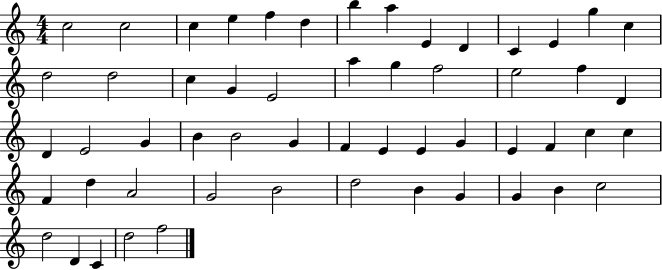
C5/h C5/h C5/q E5/q F5/q D5/q B5/q A5/q E4/q D4/q C4/q E4/q G5/q C5/q D5/h D5/h C5/q G4/q E4/h A5/q G5/q F5/h E5/h F5/q D4/q D4/q E4/h G4/q B4/q B4/h G4/q F4/q E4/q E4/q G4/q E4/q F4/q C5/q C5/q F4/q D5/q A4/h G4/h B4/h D5/h B4/q G4/q G4/q B4/q C5/h D5/h D4/q C4/q D5/h F5/h